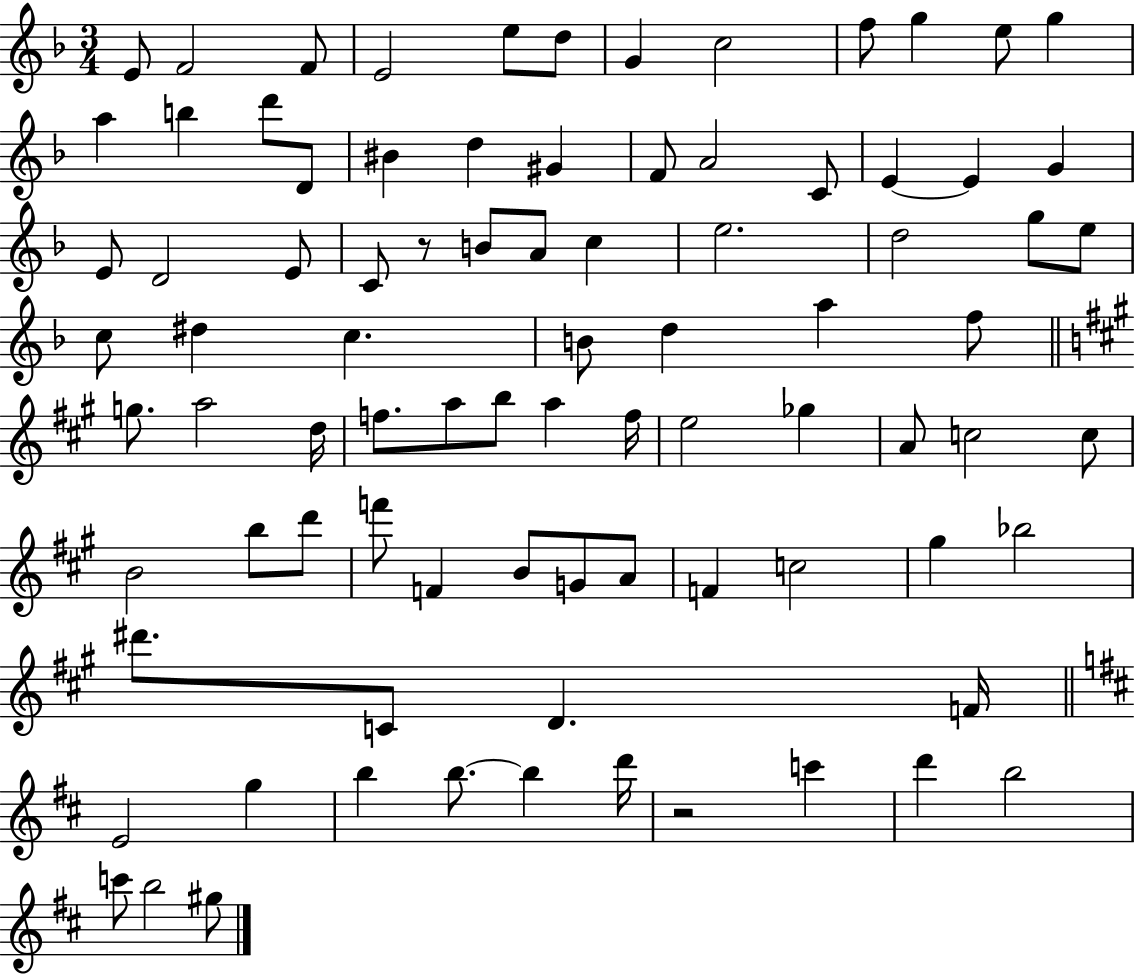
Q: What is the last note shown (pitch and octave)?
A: G#5